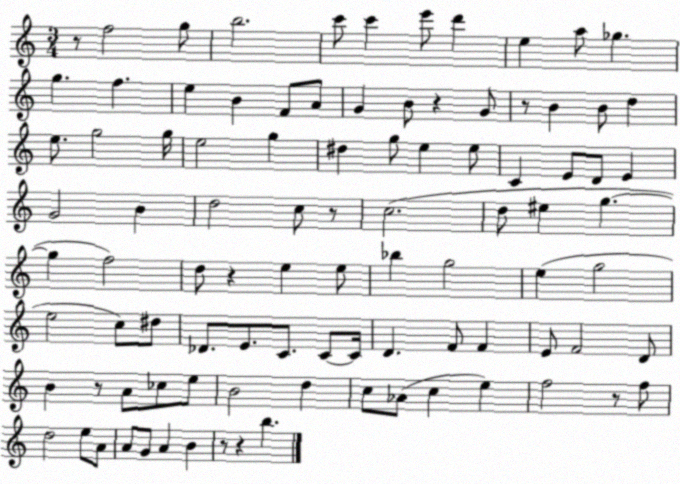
X:1
T:
M:3/4
L:1/8
K:C
z f4 g | b6 | c' c'2 e' d'2 | e2 a _g3 |
g3 f3 | e2 B2 F A | G2 B z2 G | z B2 B d2 |
e3/2 g4 g/2 | e4 g2 | ^d2 g e2 e | C2 E D E2 |
G4 B2 | d4 c z | (c6 | d ^e2 g3- |
g2 f4) | d z2 e2 e | _b2 g4 | (e2 g4 |
e4 c) ^d | _D3/2 E3/2 C3/2 C- C/2 | D3 F F2 | E F4 D |
B2 z A _c e | B4 d2 | c (_A c2 e2) | f4 z f |
d4 e A | A G A2 B2 | z z2 b3 |]